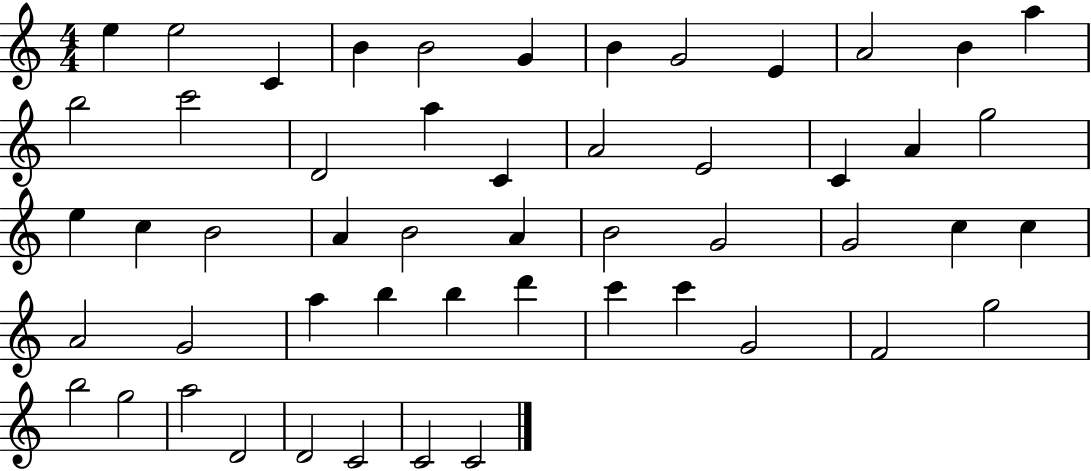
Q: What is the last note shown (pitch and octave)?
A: C4